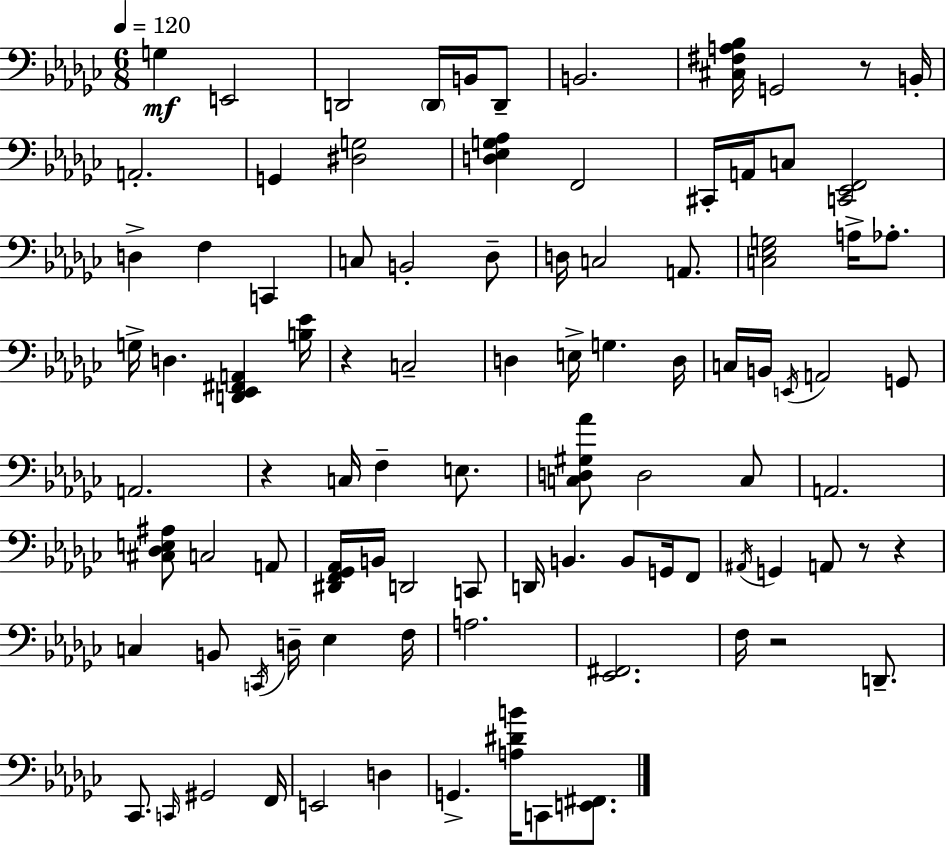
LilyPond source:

{
  \clef bass
  \numericTimeSignature
  \time 6/8
  \key ees \minor
  \tempo 4 = 120
  g4\mf e,2 | d,2 \parenthesize d,16 b,16 d,8-- | b,2. | <cis fis a bes>16 g,2 r8 b,16-. | \break a,2.-. | g,4 <dis g>2 | <d ees g aes>4 f,2 | cis,16-. a,16 c8 <c, ees, f,>2 | \break d4-> f4 c,4 | c8 b,2-. des8-- | d16 c2 a,8. | <c ees g>2 a16-> aes8.-. | \break g16-> d4. <d, ees, fis, a,>4 <b ees'>16 | r4 c2-- | d4 e16-> g4. d16 | c16 b,16 \acciaccatura { e,16 } a,2 g,8 | \break a,2. | r4 c16 f4-- e8. | <c d gis aes'>8 d2 c8 | a,2. | \break <cis des e ais>8 c2 a,8 | <dis, f, ges, aes,>16 b,16 d,2 c,8 | d,16 b,4. b,8 g,16 f,8 | \acciaccatura { ais,16 } g,4 a,8 r8 r4 | \break c4 b,8 \acciaccatura { c,16 } d16-- ees4 f16 | a2. | <ees, fis,>2. | f16 r2 d,8.-- | \break ces,8. \grace { c,16 } gis,2 f,16 | e,2 d4 | g,4.-> <a dis' b'>16 c,8 <e, fis,>8. | \bar "|."
}